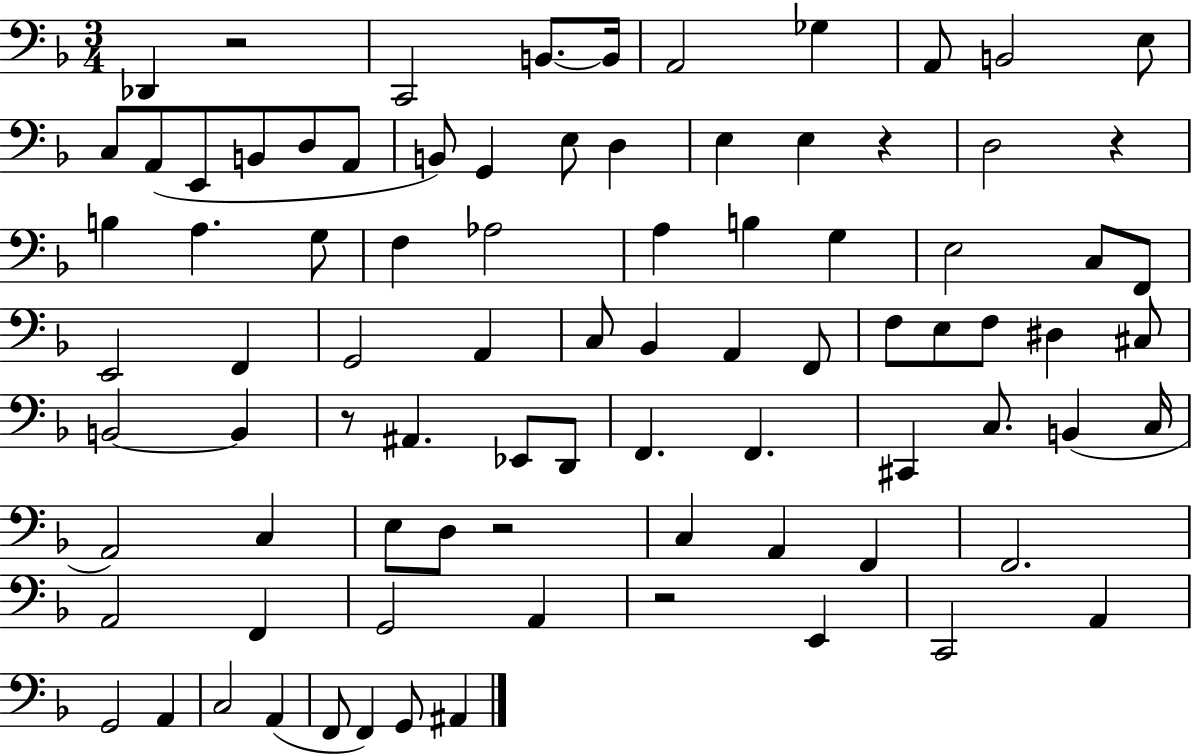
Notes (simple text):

Db2/q R/h C2/h B2/e. B2/s A2/h Gb3/q A2/e B2/h E3/e C3/e A2/e E2/e B2/e D3/e A2/e B2/e G2/q E3/e D3/q E3/q E3/q R/q D3/h R/q B3/q A3/q. G3/e F3/q Ab3/h A3/q B3/q G3/q E3/h C3/e F2/e E2/h F2/q G2/h A2/q C3/e Bb2/q A2/q F2/e F3/e E3/e F3/e D#3/q C#3/e B2/h B2/q R/e A#2/q. Eb2/e D2/e F2/q. F2/q. C#2/q C3/e. B2/q C3/s A2/h C3/q E3/e D3/e R/h C3/q A2/q F2/q F2/h. A2/h F2/q G2/h A2/q R/h E2/q C2/h A2/q G2/h A2/q C3/h A2/q F2/e F2/q G2/e A#2/q